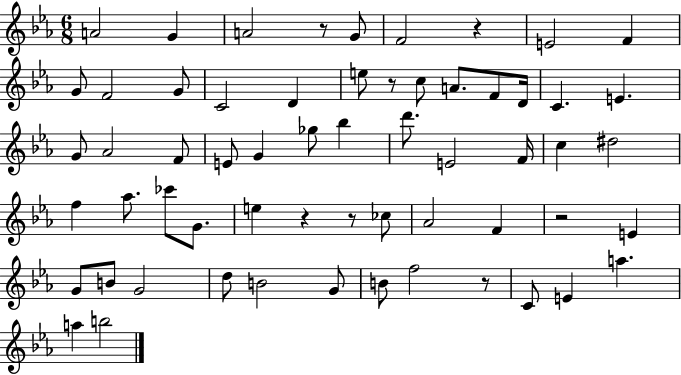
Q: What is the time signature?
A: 6/8